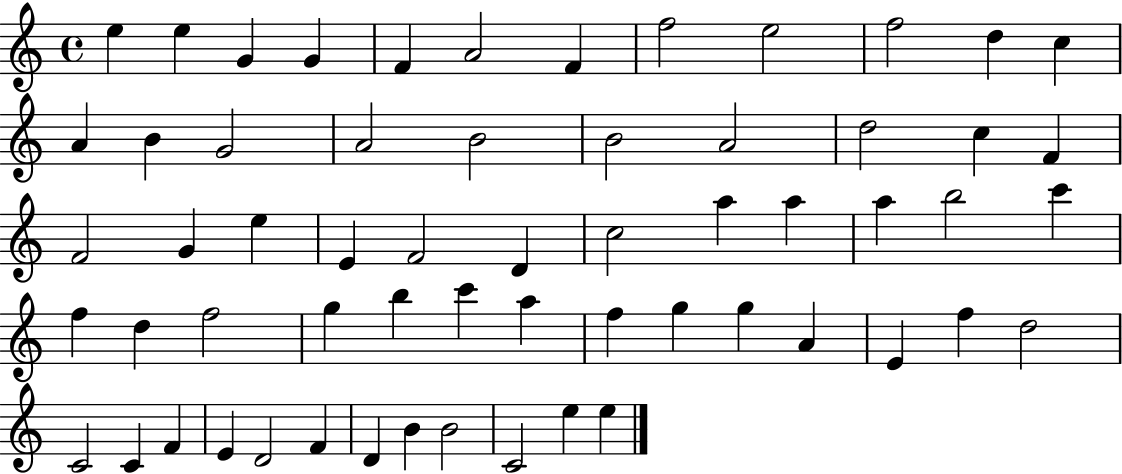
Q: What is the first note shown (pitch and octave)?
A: E5